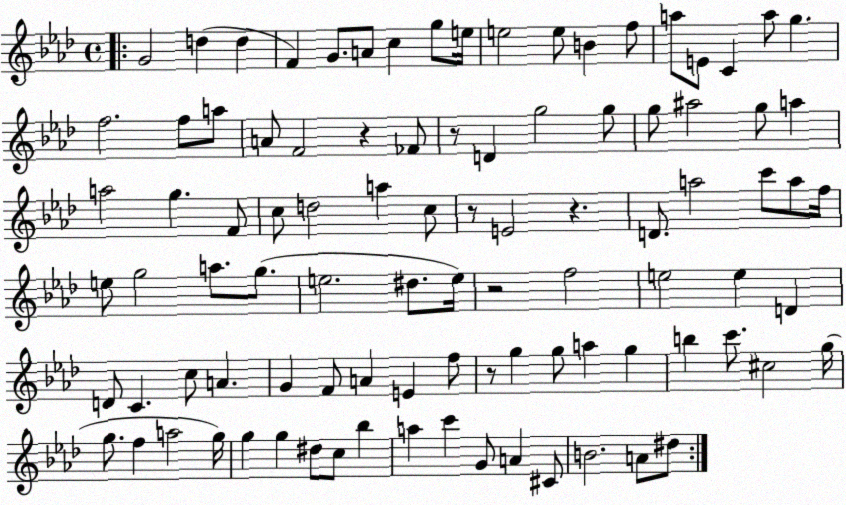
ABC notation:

X:1
T:
M:C
L:1/8
K:Ab
|: G4 (=d2 =d2 | F2) G3/2 =A c2 g =e/2 | =e4 =e =B2 f | =a =E C2 =a g3 |
f6 f =a | =A F4 z2 _F | z =D2 g4 g | g ^a4 g =a2 |
=a4 g3 F | c =d4 =a2 c | z =E4 z3 | =D3/2 =a4 c' =a f/2 |
=e g4 =a3/2 (g3/2 | =e6 ^d3/2 =e/2) | z4 f4 | =e4 =e2 =D2 |
=D C3 c =A3 | G2 F =A2 =E2 f | z g2 g =a2 g2 | =b2 c'3/2 ^c4 (g/2 |
g3/2 f2 =a4 g/2) | g2 g2 ^d c b2 | =a2 c'2 G =A2 ^C | =B6 =A ^d :|